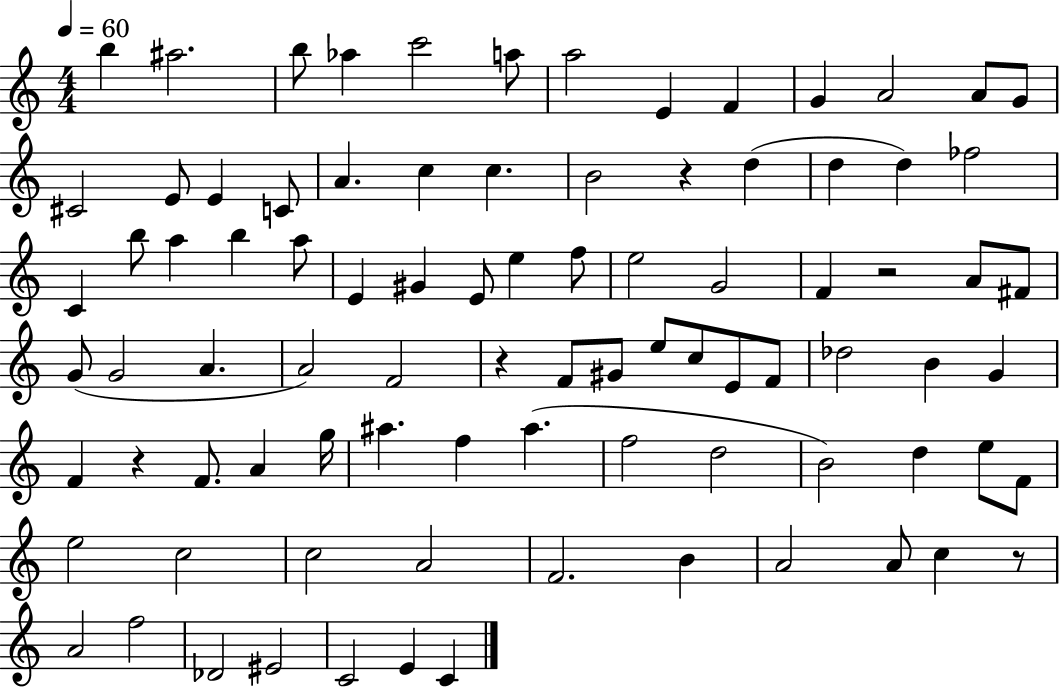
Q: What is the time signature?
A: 4/4